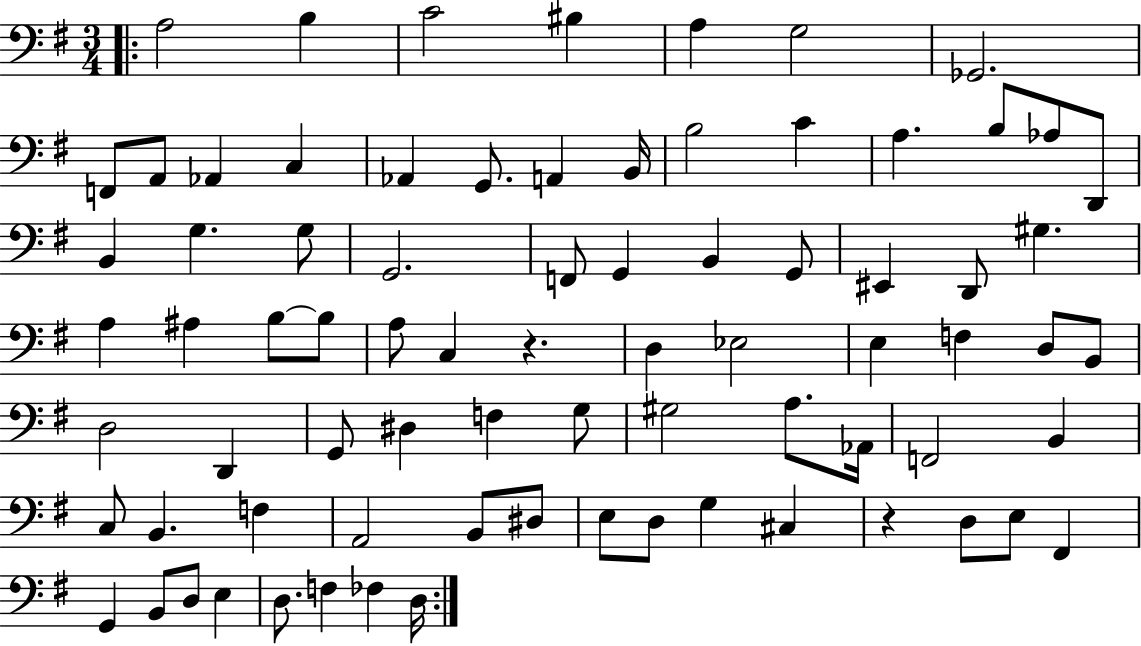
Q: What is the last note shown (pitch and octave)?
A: D3